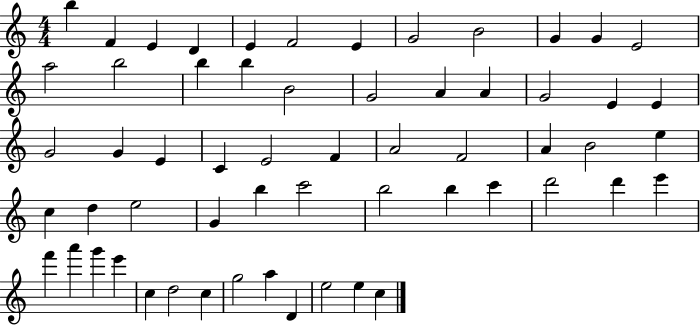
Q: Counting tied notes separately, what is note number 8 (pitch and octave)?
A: G4